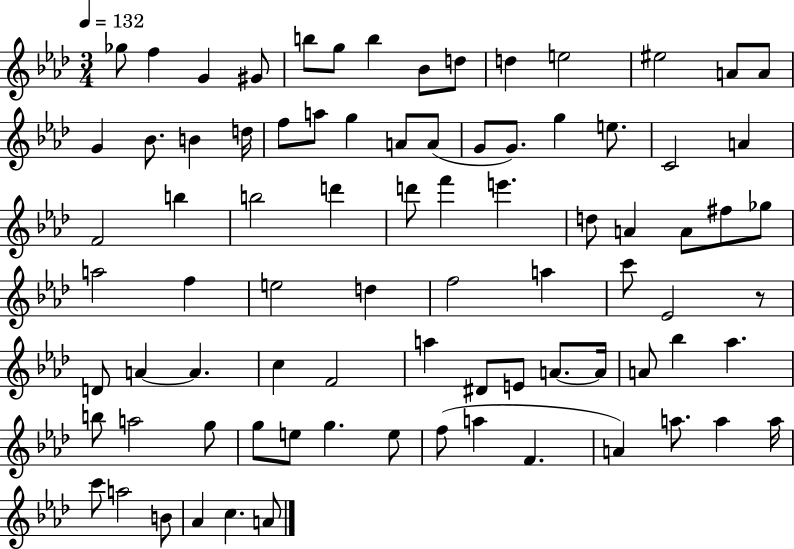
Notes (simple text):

Gb5/e F5/q G4/q G#4/e B5/e G5/e B5/q Bb4/e D5/e D5/q E5/h E#5/h A4/e A4/e G4/q Bb4/e. B4/q D5/s F5/e A5/e G5/q A4/e A4/e G4/e G4/e. G5/q E5/e. C4/h A4/q F4/h B5/q B5/h D6/q D6/e F6/q E6/q. D5/e A4/q A4/e F#5/e Gb5/e A5/h F5/q E5/h D5/q F5/h A5/q C6/e Eb4/h R/e D4/e A4/q A4/q. C5/q F4/h A5/q D#4/e E4/e A4/e. A4/s A4/e Bb5/q Ab5/q. B5/e A5/h G5/e G5/e E5/e G5/q. E5/e F5/e A5/q F4/q. A4/q A5/e. A5/q A5/s C6/e A5/h B4/e Ab4/q C5/q. A4/e